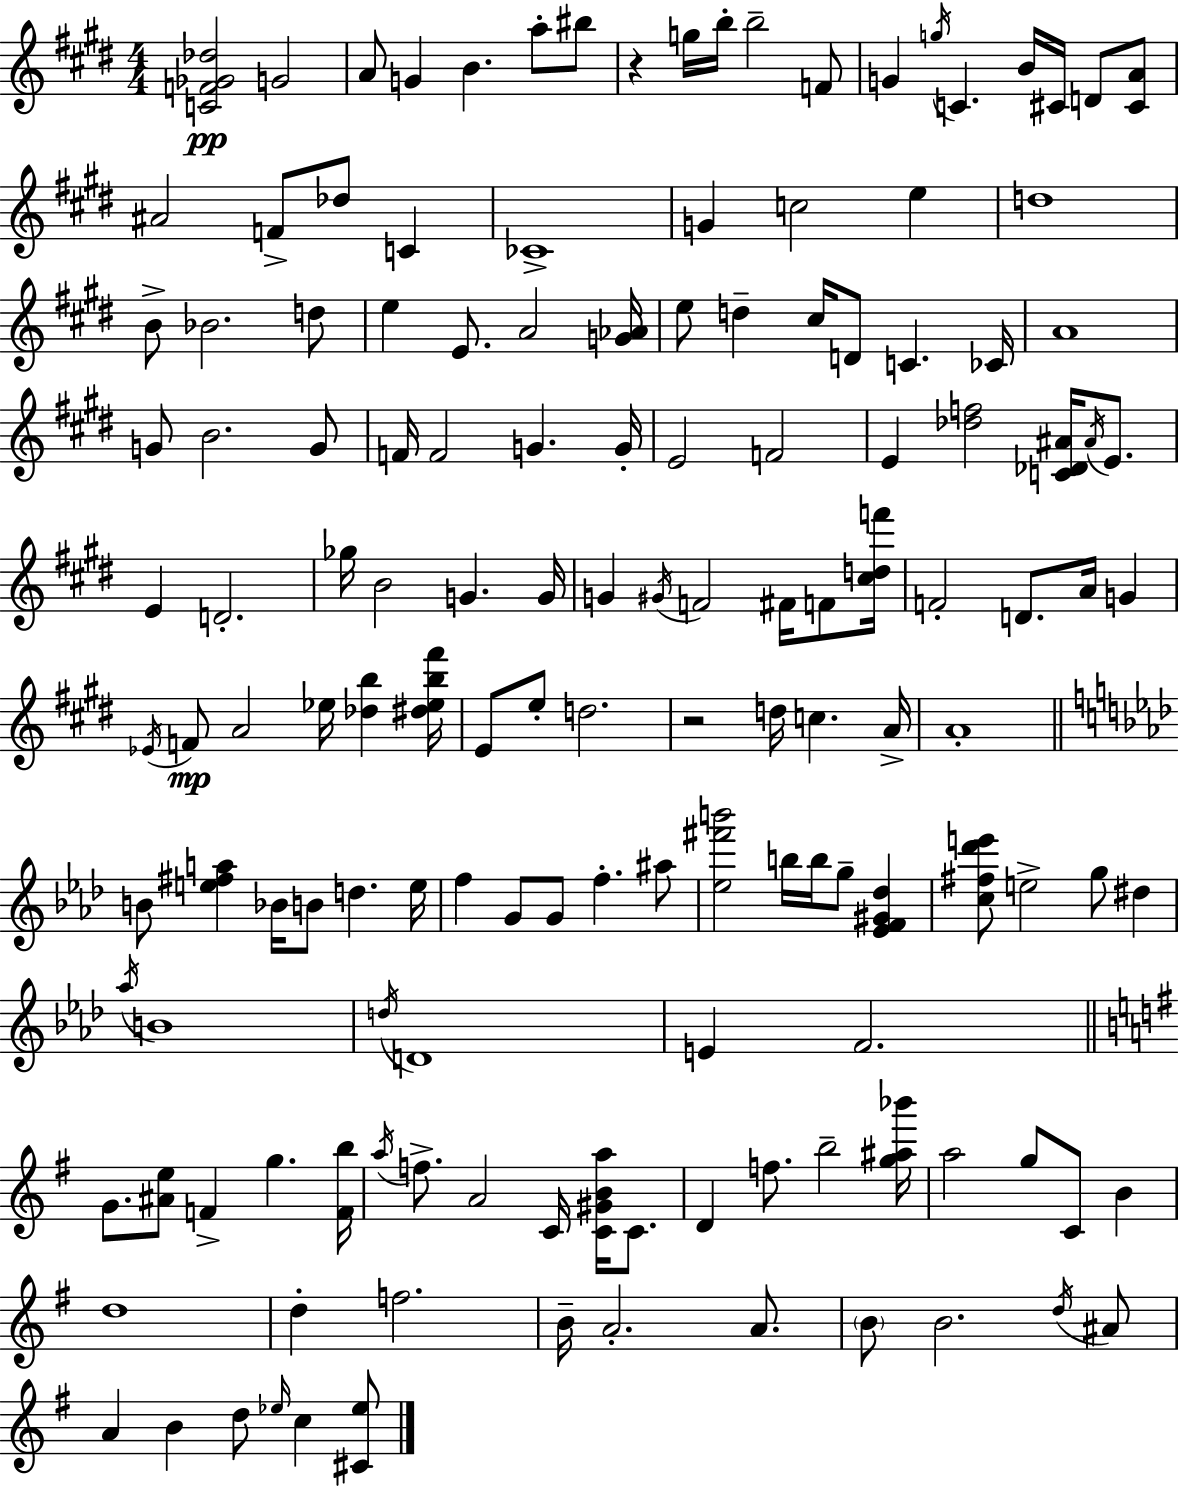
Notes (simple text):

[C4,F4,Gb4,Db5]/h G4/h A4/e G4/q B4/q. A5/e B#5/e R/q G5/s B5/s B5/h F4/e G4/q {G5/s} C4/q. B4/s C#4/s D4/e [C#4,A4]/e A#4/h F4/e Db5/e C4/q Cb4/w G4/q C5/h E5/q D5/w B4/e Bb4/h. D5/e E5/q E4/e. A4/h [G4,Ab4]/s E5/e D5/q C#5/s D4/e C4/q. Cb4/s A4/w G4/e B4/h. G4/e F4/s F4/h G4/q. G4/s E4/h F4/h E4/q [Db5,F5]/h [C4,Db4,A#4]/s {A#4/s} E4/e. E4/q D4/h. Gb5/s B4/h G4/q. G4/s G4/q {G#4/s} F4/h F#4/s F4/e [C#5,D5,F6]/s F4/h D4/e. A4/s G4/q {Eb4/s} F4/e A4/h Eb5/s [Db5,B5]/q [D#5,Eb5,B5,F#6]/s E4/e E5/e D5/h. R/h D5/s C5/q. A4/s A4/w B4/e [E5,F#5,A5]/q Bb4/s B4/e D5/q. E5/s F5/q G4/e G4/e F5/q. A#5/e [Eb5,F#6,B6]/h B5/s B5/s G5/e [Eb4,F4,G#4,Db5]/q [C5,F#5,Db6,E6]/e E5/h G5/e D#5/q {Ab5/s} B4/w {D5/s} D4/w E4/q F4/h. G4/e. [A#4,E5]/e F4/q G5/q. [F4,B5]/s {A5/s} F5/e. A4/h C4/s [C4,G#4,B4,A5]/s C4/e. D4/q F5/e. B5/h [G5,A#5,Bb6]/s A5/h G5/e C4/e B4/q D5/w D5/q F5/h. B4/s A4/h. A4/e. B4/e B4/h. {D5/s} A#4/e A4/q B4/q D5/e {Eb5/s} C5/q [C#4,Eb5]/e